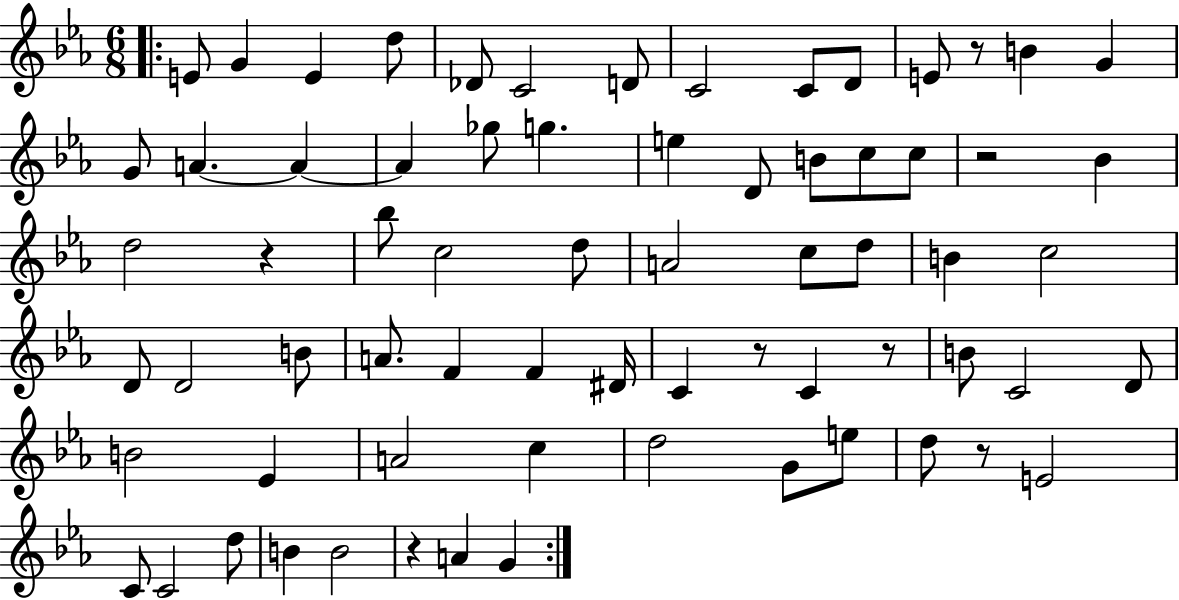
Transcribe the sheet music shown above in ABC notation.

X:1
T:
M:6/8
L:1/8
K:Eb
|: =E G2 =E2 d | _D C4 =D | C4 C D | =E z =B2 G2 |
G =A3- =A2- | =A2 _g =g3 | =e2 D =B c c | z4 B2 |
d4 z2 | b c4 d | =A4 c d | =B2 c4 |
D D4 =B | =A3/2 F2 F2 ^D/2 | C2 z C2 z | =B C4 D |
=B4 E2 | =A4 c2 | d4 G =e | d z =E4 |
C C4 d | =B2 =B4 | z2 =A2 G2 :|